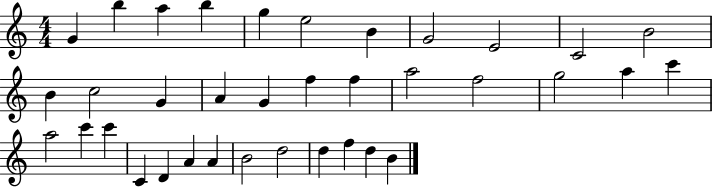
G4/q B5/q A5/q B5/q G5/q E5/h B4/q G4/h E4/h C4/h B4/h B4/q C5/h G4/q A4/q G4/q F5/q F5/q A5/h F5/h G5/h A5/q C6/q A5/h C6/q C6/q C4/q D4/q A4/q A4/q B4/h D5/h D5/q F5/q D5/q B4/q